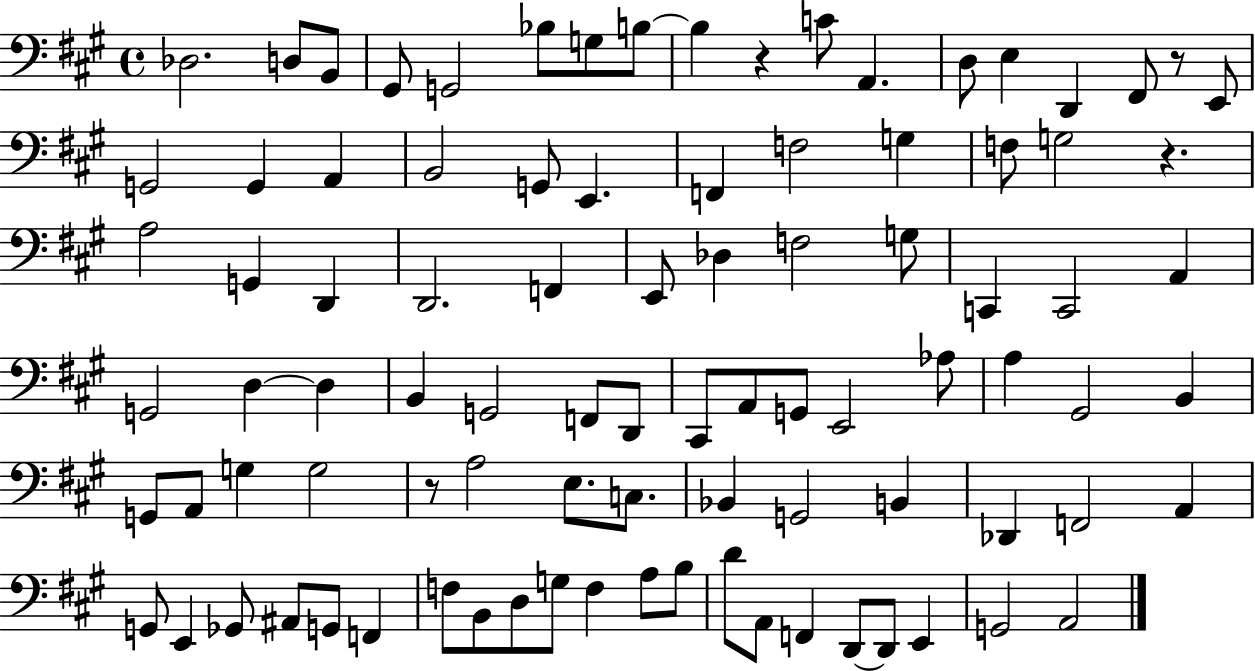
{
  \clef bass
  \time 4/4
  \defaultTimeSignature
  \key a \major
  des2. d8 b,8 | gis,8 g,2 bes8 g8 b8~ | b4 r4 c'8 a,4. | d8 e4 d,4 fis,8 r8 e,8 | \break g,2 g,4 a,4 | b,2 g,8 e,4. | f,4 f2 g4 | f8 g2 r4. | \break a2 g,4 d,4 | d,2. f,4 | e,8 des4 f2 g8 | c,4 c,2 a,4 | \break g,2 d4~ d4 | b,4 g,2 f,8 d,8 | cis,8 a,8 g,8 e,2 aes8 | a4 gis,2 b,4 | \break g,8 a,8 g4 g2 | r8 a2 e8. c8. | bes,4 g,2 b,4 | des,4 f,2 a,4 | \break g,8 e,4 ges,8 ais,8 g,8 f,4 | f8 b,8 d8 g8 f4 a8 b8 | d'8 a,8 f,4 d,8~ d,8 e,4 | g,2 a,2 | \break \bar "|."
}